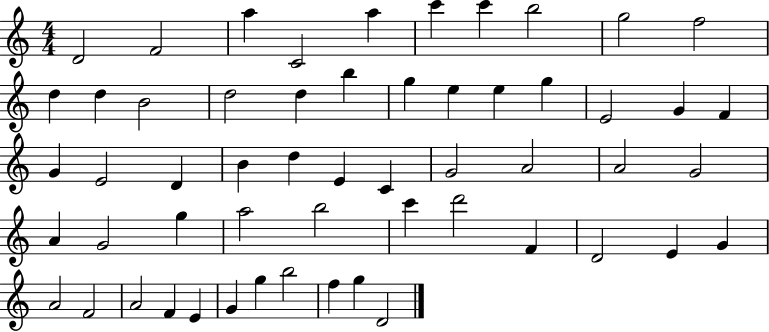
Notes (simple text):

D4/h F4/h A5/q C4/h A5/q C6/q C6/q B5/h G5/h F5/h D5/q D5/q B4/h D5/h D5/q B5/q G5/q E5/q E5/q G5/q E4/h G4/q F4/q G4/q E4/h D4/q B4/q D5/q E4/q C4/q G4/h A4/h A4/h G4/h A4/q G4/h G5/q A5/h B5/h C6/q D6/h F4/q D4/h E4/q G4/q A4/h F4/h A4/h F4/q E4/q G4/q G5/q B5/h F5/q G5/q D4/h